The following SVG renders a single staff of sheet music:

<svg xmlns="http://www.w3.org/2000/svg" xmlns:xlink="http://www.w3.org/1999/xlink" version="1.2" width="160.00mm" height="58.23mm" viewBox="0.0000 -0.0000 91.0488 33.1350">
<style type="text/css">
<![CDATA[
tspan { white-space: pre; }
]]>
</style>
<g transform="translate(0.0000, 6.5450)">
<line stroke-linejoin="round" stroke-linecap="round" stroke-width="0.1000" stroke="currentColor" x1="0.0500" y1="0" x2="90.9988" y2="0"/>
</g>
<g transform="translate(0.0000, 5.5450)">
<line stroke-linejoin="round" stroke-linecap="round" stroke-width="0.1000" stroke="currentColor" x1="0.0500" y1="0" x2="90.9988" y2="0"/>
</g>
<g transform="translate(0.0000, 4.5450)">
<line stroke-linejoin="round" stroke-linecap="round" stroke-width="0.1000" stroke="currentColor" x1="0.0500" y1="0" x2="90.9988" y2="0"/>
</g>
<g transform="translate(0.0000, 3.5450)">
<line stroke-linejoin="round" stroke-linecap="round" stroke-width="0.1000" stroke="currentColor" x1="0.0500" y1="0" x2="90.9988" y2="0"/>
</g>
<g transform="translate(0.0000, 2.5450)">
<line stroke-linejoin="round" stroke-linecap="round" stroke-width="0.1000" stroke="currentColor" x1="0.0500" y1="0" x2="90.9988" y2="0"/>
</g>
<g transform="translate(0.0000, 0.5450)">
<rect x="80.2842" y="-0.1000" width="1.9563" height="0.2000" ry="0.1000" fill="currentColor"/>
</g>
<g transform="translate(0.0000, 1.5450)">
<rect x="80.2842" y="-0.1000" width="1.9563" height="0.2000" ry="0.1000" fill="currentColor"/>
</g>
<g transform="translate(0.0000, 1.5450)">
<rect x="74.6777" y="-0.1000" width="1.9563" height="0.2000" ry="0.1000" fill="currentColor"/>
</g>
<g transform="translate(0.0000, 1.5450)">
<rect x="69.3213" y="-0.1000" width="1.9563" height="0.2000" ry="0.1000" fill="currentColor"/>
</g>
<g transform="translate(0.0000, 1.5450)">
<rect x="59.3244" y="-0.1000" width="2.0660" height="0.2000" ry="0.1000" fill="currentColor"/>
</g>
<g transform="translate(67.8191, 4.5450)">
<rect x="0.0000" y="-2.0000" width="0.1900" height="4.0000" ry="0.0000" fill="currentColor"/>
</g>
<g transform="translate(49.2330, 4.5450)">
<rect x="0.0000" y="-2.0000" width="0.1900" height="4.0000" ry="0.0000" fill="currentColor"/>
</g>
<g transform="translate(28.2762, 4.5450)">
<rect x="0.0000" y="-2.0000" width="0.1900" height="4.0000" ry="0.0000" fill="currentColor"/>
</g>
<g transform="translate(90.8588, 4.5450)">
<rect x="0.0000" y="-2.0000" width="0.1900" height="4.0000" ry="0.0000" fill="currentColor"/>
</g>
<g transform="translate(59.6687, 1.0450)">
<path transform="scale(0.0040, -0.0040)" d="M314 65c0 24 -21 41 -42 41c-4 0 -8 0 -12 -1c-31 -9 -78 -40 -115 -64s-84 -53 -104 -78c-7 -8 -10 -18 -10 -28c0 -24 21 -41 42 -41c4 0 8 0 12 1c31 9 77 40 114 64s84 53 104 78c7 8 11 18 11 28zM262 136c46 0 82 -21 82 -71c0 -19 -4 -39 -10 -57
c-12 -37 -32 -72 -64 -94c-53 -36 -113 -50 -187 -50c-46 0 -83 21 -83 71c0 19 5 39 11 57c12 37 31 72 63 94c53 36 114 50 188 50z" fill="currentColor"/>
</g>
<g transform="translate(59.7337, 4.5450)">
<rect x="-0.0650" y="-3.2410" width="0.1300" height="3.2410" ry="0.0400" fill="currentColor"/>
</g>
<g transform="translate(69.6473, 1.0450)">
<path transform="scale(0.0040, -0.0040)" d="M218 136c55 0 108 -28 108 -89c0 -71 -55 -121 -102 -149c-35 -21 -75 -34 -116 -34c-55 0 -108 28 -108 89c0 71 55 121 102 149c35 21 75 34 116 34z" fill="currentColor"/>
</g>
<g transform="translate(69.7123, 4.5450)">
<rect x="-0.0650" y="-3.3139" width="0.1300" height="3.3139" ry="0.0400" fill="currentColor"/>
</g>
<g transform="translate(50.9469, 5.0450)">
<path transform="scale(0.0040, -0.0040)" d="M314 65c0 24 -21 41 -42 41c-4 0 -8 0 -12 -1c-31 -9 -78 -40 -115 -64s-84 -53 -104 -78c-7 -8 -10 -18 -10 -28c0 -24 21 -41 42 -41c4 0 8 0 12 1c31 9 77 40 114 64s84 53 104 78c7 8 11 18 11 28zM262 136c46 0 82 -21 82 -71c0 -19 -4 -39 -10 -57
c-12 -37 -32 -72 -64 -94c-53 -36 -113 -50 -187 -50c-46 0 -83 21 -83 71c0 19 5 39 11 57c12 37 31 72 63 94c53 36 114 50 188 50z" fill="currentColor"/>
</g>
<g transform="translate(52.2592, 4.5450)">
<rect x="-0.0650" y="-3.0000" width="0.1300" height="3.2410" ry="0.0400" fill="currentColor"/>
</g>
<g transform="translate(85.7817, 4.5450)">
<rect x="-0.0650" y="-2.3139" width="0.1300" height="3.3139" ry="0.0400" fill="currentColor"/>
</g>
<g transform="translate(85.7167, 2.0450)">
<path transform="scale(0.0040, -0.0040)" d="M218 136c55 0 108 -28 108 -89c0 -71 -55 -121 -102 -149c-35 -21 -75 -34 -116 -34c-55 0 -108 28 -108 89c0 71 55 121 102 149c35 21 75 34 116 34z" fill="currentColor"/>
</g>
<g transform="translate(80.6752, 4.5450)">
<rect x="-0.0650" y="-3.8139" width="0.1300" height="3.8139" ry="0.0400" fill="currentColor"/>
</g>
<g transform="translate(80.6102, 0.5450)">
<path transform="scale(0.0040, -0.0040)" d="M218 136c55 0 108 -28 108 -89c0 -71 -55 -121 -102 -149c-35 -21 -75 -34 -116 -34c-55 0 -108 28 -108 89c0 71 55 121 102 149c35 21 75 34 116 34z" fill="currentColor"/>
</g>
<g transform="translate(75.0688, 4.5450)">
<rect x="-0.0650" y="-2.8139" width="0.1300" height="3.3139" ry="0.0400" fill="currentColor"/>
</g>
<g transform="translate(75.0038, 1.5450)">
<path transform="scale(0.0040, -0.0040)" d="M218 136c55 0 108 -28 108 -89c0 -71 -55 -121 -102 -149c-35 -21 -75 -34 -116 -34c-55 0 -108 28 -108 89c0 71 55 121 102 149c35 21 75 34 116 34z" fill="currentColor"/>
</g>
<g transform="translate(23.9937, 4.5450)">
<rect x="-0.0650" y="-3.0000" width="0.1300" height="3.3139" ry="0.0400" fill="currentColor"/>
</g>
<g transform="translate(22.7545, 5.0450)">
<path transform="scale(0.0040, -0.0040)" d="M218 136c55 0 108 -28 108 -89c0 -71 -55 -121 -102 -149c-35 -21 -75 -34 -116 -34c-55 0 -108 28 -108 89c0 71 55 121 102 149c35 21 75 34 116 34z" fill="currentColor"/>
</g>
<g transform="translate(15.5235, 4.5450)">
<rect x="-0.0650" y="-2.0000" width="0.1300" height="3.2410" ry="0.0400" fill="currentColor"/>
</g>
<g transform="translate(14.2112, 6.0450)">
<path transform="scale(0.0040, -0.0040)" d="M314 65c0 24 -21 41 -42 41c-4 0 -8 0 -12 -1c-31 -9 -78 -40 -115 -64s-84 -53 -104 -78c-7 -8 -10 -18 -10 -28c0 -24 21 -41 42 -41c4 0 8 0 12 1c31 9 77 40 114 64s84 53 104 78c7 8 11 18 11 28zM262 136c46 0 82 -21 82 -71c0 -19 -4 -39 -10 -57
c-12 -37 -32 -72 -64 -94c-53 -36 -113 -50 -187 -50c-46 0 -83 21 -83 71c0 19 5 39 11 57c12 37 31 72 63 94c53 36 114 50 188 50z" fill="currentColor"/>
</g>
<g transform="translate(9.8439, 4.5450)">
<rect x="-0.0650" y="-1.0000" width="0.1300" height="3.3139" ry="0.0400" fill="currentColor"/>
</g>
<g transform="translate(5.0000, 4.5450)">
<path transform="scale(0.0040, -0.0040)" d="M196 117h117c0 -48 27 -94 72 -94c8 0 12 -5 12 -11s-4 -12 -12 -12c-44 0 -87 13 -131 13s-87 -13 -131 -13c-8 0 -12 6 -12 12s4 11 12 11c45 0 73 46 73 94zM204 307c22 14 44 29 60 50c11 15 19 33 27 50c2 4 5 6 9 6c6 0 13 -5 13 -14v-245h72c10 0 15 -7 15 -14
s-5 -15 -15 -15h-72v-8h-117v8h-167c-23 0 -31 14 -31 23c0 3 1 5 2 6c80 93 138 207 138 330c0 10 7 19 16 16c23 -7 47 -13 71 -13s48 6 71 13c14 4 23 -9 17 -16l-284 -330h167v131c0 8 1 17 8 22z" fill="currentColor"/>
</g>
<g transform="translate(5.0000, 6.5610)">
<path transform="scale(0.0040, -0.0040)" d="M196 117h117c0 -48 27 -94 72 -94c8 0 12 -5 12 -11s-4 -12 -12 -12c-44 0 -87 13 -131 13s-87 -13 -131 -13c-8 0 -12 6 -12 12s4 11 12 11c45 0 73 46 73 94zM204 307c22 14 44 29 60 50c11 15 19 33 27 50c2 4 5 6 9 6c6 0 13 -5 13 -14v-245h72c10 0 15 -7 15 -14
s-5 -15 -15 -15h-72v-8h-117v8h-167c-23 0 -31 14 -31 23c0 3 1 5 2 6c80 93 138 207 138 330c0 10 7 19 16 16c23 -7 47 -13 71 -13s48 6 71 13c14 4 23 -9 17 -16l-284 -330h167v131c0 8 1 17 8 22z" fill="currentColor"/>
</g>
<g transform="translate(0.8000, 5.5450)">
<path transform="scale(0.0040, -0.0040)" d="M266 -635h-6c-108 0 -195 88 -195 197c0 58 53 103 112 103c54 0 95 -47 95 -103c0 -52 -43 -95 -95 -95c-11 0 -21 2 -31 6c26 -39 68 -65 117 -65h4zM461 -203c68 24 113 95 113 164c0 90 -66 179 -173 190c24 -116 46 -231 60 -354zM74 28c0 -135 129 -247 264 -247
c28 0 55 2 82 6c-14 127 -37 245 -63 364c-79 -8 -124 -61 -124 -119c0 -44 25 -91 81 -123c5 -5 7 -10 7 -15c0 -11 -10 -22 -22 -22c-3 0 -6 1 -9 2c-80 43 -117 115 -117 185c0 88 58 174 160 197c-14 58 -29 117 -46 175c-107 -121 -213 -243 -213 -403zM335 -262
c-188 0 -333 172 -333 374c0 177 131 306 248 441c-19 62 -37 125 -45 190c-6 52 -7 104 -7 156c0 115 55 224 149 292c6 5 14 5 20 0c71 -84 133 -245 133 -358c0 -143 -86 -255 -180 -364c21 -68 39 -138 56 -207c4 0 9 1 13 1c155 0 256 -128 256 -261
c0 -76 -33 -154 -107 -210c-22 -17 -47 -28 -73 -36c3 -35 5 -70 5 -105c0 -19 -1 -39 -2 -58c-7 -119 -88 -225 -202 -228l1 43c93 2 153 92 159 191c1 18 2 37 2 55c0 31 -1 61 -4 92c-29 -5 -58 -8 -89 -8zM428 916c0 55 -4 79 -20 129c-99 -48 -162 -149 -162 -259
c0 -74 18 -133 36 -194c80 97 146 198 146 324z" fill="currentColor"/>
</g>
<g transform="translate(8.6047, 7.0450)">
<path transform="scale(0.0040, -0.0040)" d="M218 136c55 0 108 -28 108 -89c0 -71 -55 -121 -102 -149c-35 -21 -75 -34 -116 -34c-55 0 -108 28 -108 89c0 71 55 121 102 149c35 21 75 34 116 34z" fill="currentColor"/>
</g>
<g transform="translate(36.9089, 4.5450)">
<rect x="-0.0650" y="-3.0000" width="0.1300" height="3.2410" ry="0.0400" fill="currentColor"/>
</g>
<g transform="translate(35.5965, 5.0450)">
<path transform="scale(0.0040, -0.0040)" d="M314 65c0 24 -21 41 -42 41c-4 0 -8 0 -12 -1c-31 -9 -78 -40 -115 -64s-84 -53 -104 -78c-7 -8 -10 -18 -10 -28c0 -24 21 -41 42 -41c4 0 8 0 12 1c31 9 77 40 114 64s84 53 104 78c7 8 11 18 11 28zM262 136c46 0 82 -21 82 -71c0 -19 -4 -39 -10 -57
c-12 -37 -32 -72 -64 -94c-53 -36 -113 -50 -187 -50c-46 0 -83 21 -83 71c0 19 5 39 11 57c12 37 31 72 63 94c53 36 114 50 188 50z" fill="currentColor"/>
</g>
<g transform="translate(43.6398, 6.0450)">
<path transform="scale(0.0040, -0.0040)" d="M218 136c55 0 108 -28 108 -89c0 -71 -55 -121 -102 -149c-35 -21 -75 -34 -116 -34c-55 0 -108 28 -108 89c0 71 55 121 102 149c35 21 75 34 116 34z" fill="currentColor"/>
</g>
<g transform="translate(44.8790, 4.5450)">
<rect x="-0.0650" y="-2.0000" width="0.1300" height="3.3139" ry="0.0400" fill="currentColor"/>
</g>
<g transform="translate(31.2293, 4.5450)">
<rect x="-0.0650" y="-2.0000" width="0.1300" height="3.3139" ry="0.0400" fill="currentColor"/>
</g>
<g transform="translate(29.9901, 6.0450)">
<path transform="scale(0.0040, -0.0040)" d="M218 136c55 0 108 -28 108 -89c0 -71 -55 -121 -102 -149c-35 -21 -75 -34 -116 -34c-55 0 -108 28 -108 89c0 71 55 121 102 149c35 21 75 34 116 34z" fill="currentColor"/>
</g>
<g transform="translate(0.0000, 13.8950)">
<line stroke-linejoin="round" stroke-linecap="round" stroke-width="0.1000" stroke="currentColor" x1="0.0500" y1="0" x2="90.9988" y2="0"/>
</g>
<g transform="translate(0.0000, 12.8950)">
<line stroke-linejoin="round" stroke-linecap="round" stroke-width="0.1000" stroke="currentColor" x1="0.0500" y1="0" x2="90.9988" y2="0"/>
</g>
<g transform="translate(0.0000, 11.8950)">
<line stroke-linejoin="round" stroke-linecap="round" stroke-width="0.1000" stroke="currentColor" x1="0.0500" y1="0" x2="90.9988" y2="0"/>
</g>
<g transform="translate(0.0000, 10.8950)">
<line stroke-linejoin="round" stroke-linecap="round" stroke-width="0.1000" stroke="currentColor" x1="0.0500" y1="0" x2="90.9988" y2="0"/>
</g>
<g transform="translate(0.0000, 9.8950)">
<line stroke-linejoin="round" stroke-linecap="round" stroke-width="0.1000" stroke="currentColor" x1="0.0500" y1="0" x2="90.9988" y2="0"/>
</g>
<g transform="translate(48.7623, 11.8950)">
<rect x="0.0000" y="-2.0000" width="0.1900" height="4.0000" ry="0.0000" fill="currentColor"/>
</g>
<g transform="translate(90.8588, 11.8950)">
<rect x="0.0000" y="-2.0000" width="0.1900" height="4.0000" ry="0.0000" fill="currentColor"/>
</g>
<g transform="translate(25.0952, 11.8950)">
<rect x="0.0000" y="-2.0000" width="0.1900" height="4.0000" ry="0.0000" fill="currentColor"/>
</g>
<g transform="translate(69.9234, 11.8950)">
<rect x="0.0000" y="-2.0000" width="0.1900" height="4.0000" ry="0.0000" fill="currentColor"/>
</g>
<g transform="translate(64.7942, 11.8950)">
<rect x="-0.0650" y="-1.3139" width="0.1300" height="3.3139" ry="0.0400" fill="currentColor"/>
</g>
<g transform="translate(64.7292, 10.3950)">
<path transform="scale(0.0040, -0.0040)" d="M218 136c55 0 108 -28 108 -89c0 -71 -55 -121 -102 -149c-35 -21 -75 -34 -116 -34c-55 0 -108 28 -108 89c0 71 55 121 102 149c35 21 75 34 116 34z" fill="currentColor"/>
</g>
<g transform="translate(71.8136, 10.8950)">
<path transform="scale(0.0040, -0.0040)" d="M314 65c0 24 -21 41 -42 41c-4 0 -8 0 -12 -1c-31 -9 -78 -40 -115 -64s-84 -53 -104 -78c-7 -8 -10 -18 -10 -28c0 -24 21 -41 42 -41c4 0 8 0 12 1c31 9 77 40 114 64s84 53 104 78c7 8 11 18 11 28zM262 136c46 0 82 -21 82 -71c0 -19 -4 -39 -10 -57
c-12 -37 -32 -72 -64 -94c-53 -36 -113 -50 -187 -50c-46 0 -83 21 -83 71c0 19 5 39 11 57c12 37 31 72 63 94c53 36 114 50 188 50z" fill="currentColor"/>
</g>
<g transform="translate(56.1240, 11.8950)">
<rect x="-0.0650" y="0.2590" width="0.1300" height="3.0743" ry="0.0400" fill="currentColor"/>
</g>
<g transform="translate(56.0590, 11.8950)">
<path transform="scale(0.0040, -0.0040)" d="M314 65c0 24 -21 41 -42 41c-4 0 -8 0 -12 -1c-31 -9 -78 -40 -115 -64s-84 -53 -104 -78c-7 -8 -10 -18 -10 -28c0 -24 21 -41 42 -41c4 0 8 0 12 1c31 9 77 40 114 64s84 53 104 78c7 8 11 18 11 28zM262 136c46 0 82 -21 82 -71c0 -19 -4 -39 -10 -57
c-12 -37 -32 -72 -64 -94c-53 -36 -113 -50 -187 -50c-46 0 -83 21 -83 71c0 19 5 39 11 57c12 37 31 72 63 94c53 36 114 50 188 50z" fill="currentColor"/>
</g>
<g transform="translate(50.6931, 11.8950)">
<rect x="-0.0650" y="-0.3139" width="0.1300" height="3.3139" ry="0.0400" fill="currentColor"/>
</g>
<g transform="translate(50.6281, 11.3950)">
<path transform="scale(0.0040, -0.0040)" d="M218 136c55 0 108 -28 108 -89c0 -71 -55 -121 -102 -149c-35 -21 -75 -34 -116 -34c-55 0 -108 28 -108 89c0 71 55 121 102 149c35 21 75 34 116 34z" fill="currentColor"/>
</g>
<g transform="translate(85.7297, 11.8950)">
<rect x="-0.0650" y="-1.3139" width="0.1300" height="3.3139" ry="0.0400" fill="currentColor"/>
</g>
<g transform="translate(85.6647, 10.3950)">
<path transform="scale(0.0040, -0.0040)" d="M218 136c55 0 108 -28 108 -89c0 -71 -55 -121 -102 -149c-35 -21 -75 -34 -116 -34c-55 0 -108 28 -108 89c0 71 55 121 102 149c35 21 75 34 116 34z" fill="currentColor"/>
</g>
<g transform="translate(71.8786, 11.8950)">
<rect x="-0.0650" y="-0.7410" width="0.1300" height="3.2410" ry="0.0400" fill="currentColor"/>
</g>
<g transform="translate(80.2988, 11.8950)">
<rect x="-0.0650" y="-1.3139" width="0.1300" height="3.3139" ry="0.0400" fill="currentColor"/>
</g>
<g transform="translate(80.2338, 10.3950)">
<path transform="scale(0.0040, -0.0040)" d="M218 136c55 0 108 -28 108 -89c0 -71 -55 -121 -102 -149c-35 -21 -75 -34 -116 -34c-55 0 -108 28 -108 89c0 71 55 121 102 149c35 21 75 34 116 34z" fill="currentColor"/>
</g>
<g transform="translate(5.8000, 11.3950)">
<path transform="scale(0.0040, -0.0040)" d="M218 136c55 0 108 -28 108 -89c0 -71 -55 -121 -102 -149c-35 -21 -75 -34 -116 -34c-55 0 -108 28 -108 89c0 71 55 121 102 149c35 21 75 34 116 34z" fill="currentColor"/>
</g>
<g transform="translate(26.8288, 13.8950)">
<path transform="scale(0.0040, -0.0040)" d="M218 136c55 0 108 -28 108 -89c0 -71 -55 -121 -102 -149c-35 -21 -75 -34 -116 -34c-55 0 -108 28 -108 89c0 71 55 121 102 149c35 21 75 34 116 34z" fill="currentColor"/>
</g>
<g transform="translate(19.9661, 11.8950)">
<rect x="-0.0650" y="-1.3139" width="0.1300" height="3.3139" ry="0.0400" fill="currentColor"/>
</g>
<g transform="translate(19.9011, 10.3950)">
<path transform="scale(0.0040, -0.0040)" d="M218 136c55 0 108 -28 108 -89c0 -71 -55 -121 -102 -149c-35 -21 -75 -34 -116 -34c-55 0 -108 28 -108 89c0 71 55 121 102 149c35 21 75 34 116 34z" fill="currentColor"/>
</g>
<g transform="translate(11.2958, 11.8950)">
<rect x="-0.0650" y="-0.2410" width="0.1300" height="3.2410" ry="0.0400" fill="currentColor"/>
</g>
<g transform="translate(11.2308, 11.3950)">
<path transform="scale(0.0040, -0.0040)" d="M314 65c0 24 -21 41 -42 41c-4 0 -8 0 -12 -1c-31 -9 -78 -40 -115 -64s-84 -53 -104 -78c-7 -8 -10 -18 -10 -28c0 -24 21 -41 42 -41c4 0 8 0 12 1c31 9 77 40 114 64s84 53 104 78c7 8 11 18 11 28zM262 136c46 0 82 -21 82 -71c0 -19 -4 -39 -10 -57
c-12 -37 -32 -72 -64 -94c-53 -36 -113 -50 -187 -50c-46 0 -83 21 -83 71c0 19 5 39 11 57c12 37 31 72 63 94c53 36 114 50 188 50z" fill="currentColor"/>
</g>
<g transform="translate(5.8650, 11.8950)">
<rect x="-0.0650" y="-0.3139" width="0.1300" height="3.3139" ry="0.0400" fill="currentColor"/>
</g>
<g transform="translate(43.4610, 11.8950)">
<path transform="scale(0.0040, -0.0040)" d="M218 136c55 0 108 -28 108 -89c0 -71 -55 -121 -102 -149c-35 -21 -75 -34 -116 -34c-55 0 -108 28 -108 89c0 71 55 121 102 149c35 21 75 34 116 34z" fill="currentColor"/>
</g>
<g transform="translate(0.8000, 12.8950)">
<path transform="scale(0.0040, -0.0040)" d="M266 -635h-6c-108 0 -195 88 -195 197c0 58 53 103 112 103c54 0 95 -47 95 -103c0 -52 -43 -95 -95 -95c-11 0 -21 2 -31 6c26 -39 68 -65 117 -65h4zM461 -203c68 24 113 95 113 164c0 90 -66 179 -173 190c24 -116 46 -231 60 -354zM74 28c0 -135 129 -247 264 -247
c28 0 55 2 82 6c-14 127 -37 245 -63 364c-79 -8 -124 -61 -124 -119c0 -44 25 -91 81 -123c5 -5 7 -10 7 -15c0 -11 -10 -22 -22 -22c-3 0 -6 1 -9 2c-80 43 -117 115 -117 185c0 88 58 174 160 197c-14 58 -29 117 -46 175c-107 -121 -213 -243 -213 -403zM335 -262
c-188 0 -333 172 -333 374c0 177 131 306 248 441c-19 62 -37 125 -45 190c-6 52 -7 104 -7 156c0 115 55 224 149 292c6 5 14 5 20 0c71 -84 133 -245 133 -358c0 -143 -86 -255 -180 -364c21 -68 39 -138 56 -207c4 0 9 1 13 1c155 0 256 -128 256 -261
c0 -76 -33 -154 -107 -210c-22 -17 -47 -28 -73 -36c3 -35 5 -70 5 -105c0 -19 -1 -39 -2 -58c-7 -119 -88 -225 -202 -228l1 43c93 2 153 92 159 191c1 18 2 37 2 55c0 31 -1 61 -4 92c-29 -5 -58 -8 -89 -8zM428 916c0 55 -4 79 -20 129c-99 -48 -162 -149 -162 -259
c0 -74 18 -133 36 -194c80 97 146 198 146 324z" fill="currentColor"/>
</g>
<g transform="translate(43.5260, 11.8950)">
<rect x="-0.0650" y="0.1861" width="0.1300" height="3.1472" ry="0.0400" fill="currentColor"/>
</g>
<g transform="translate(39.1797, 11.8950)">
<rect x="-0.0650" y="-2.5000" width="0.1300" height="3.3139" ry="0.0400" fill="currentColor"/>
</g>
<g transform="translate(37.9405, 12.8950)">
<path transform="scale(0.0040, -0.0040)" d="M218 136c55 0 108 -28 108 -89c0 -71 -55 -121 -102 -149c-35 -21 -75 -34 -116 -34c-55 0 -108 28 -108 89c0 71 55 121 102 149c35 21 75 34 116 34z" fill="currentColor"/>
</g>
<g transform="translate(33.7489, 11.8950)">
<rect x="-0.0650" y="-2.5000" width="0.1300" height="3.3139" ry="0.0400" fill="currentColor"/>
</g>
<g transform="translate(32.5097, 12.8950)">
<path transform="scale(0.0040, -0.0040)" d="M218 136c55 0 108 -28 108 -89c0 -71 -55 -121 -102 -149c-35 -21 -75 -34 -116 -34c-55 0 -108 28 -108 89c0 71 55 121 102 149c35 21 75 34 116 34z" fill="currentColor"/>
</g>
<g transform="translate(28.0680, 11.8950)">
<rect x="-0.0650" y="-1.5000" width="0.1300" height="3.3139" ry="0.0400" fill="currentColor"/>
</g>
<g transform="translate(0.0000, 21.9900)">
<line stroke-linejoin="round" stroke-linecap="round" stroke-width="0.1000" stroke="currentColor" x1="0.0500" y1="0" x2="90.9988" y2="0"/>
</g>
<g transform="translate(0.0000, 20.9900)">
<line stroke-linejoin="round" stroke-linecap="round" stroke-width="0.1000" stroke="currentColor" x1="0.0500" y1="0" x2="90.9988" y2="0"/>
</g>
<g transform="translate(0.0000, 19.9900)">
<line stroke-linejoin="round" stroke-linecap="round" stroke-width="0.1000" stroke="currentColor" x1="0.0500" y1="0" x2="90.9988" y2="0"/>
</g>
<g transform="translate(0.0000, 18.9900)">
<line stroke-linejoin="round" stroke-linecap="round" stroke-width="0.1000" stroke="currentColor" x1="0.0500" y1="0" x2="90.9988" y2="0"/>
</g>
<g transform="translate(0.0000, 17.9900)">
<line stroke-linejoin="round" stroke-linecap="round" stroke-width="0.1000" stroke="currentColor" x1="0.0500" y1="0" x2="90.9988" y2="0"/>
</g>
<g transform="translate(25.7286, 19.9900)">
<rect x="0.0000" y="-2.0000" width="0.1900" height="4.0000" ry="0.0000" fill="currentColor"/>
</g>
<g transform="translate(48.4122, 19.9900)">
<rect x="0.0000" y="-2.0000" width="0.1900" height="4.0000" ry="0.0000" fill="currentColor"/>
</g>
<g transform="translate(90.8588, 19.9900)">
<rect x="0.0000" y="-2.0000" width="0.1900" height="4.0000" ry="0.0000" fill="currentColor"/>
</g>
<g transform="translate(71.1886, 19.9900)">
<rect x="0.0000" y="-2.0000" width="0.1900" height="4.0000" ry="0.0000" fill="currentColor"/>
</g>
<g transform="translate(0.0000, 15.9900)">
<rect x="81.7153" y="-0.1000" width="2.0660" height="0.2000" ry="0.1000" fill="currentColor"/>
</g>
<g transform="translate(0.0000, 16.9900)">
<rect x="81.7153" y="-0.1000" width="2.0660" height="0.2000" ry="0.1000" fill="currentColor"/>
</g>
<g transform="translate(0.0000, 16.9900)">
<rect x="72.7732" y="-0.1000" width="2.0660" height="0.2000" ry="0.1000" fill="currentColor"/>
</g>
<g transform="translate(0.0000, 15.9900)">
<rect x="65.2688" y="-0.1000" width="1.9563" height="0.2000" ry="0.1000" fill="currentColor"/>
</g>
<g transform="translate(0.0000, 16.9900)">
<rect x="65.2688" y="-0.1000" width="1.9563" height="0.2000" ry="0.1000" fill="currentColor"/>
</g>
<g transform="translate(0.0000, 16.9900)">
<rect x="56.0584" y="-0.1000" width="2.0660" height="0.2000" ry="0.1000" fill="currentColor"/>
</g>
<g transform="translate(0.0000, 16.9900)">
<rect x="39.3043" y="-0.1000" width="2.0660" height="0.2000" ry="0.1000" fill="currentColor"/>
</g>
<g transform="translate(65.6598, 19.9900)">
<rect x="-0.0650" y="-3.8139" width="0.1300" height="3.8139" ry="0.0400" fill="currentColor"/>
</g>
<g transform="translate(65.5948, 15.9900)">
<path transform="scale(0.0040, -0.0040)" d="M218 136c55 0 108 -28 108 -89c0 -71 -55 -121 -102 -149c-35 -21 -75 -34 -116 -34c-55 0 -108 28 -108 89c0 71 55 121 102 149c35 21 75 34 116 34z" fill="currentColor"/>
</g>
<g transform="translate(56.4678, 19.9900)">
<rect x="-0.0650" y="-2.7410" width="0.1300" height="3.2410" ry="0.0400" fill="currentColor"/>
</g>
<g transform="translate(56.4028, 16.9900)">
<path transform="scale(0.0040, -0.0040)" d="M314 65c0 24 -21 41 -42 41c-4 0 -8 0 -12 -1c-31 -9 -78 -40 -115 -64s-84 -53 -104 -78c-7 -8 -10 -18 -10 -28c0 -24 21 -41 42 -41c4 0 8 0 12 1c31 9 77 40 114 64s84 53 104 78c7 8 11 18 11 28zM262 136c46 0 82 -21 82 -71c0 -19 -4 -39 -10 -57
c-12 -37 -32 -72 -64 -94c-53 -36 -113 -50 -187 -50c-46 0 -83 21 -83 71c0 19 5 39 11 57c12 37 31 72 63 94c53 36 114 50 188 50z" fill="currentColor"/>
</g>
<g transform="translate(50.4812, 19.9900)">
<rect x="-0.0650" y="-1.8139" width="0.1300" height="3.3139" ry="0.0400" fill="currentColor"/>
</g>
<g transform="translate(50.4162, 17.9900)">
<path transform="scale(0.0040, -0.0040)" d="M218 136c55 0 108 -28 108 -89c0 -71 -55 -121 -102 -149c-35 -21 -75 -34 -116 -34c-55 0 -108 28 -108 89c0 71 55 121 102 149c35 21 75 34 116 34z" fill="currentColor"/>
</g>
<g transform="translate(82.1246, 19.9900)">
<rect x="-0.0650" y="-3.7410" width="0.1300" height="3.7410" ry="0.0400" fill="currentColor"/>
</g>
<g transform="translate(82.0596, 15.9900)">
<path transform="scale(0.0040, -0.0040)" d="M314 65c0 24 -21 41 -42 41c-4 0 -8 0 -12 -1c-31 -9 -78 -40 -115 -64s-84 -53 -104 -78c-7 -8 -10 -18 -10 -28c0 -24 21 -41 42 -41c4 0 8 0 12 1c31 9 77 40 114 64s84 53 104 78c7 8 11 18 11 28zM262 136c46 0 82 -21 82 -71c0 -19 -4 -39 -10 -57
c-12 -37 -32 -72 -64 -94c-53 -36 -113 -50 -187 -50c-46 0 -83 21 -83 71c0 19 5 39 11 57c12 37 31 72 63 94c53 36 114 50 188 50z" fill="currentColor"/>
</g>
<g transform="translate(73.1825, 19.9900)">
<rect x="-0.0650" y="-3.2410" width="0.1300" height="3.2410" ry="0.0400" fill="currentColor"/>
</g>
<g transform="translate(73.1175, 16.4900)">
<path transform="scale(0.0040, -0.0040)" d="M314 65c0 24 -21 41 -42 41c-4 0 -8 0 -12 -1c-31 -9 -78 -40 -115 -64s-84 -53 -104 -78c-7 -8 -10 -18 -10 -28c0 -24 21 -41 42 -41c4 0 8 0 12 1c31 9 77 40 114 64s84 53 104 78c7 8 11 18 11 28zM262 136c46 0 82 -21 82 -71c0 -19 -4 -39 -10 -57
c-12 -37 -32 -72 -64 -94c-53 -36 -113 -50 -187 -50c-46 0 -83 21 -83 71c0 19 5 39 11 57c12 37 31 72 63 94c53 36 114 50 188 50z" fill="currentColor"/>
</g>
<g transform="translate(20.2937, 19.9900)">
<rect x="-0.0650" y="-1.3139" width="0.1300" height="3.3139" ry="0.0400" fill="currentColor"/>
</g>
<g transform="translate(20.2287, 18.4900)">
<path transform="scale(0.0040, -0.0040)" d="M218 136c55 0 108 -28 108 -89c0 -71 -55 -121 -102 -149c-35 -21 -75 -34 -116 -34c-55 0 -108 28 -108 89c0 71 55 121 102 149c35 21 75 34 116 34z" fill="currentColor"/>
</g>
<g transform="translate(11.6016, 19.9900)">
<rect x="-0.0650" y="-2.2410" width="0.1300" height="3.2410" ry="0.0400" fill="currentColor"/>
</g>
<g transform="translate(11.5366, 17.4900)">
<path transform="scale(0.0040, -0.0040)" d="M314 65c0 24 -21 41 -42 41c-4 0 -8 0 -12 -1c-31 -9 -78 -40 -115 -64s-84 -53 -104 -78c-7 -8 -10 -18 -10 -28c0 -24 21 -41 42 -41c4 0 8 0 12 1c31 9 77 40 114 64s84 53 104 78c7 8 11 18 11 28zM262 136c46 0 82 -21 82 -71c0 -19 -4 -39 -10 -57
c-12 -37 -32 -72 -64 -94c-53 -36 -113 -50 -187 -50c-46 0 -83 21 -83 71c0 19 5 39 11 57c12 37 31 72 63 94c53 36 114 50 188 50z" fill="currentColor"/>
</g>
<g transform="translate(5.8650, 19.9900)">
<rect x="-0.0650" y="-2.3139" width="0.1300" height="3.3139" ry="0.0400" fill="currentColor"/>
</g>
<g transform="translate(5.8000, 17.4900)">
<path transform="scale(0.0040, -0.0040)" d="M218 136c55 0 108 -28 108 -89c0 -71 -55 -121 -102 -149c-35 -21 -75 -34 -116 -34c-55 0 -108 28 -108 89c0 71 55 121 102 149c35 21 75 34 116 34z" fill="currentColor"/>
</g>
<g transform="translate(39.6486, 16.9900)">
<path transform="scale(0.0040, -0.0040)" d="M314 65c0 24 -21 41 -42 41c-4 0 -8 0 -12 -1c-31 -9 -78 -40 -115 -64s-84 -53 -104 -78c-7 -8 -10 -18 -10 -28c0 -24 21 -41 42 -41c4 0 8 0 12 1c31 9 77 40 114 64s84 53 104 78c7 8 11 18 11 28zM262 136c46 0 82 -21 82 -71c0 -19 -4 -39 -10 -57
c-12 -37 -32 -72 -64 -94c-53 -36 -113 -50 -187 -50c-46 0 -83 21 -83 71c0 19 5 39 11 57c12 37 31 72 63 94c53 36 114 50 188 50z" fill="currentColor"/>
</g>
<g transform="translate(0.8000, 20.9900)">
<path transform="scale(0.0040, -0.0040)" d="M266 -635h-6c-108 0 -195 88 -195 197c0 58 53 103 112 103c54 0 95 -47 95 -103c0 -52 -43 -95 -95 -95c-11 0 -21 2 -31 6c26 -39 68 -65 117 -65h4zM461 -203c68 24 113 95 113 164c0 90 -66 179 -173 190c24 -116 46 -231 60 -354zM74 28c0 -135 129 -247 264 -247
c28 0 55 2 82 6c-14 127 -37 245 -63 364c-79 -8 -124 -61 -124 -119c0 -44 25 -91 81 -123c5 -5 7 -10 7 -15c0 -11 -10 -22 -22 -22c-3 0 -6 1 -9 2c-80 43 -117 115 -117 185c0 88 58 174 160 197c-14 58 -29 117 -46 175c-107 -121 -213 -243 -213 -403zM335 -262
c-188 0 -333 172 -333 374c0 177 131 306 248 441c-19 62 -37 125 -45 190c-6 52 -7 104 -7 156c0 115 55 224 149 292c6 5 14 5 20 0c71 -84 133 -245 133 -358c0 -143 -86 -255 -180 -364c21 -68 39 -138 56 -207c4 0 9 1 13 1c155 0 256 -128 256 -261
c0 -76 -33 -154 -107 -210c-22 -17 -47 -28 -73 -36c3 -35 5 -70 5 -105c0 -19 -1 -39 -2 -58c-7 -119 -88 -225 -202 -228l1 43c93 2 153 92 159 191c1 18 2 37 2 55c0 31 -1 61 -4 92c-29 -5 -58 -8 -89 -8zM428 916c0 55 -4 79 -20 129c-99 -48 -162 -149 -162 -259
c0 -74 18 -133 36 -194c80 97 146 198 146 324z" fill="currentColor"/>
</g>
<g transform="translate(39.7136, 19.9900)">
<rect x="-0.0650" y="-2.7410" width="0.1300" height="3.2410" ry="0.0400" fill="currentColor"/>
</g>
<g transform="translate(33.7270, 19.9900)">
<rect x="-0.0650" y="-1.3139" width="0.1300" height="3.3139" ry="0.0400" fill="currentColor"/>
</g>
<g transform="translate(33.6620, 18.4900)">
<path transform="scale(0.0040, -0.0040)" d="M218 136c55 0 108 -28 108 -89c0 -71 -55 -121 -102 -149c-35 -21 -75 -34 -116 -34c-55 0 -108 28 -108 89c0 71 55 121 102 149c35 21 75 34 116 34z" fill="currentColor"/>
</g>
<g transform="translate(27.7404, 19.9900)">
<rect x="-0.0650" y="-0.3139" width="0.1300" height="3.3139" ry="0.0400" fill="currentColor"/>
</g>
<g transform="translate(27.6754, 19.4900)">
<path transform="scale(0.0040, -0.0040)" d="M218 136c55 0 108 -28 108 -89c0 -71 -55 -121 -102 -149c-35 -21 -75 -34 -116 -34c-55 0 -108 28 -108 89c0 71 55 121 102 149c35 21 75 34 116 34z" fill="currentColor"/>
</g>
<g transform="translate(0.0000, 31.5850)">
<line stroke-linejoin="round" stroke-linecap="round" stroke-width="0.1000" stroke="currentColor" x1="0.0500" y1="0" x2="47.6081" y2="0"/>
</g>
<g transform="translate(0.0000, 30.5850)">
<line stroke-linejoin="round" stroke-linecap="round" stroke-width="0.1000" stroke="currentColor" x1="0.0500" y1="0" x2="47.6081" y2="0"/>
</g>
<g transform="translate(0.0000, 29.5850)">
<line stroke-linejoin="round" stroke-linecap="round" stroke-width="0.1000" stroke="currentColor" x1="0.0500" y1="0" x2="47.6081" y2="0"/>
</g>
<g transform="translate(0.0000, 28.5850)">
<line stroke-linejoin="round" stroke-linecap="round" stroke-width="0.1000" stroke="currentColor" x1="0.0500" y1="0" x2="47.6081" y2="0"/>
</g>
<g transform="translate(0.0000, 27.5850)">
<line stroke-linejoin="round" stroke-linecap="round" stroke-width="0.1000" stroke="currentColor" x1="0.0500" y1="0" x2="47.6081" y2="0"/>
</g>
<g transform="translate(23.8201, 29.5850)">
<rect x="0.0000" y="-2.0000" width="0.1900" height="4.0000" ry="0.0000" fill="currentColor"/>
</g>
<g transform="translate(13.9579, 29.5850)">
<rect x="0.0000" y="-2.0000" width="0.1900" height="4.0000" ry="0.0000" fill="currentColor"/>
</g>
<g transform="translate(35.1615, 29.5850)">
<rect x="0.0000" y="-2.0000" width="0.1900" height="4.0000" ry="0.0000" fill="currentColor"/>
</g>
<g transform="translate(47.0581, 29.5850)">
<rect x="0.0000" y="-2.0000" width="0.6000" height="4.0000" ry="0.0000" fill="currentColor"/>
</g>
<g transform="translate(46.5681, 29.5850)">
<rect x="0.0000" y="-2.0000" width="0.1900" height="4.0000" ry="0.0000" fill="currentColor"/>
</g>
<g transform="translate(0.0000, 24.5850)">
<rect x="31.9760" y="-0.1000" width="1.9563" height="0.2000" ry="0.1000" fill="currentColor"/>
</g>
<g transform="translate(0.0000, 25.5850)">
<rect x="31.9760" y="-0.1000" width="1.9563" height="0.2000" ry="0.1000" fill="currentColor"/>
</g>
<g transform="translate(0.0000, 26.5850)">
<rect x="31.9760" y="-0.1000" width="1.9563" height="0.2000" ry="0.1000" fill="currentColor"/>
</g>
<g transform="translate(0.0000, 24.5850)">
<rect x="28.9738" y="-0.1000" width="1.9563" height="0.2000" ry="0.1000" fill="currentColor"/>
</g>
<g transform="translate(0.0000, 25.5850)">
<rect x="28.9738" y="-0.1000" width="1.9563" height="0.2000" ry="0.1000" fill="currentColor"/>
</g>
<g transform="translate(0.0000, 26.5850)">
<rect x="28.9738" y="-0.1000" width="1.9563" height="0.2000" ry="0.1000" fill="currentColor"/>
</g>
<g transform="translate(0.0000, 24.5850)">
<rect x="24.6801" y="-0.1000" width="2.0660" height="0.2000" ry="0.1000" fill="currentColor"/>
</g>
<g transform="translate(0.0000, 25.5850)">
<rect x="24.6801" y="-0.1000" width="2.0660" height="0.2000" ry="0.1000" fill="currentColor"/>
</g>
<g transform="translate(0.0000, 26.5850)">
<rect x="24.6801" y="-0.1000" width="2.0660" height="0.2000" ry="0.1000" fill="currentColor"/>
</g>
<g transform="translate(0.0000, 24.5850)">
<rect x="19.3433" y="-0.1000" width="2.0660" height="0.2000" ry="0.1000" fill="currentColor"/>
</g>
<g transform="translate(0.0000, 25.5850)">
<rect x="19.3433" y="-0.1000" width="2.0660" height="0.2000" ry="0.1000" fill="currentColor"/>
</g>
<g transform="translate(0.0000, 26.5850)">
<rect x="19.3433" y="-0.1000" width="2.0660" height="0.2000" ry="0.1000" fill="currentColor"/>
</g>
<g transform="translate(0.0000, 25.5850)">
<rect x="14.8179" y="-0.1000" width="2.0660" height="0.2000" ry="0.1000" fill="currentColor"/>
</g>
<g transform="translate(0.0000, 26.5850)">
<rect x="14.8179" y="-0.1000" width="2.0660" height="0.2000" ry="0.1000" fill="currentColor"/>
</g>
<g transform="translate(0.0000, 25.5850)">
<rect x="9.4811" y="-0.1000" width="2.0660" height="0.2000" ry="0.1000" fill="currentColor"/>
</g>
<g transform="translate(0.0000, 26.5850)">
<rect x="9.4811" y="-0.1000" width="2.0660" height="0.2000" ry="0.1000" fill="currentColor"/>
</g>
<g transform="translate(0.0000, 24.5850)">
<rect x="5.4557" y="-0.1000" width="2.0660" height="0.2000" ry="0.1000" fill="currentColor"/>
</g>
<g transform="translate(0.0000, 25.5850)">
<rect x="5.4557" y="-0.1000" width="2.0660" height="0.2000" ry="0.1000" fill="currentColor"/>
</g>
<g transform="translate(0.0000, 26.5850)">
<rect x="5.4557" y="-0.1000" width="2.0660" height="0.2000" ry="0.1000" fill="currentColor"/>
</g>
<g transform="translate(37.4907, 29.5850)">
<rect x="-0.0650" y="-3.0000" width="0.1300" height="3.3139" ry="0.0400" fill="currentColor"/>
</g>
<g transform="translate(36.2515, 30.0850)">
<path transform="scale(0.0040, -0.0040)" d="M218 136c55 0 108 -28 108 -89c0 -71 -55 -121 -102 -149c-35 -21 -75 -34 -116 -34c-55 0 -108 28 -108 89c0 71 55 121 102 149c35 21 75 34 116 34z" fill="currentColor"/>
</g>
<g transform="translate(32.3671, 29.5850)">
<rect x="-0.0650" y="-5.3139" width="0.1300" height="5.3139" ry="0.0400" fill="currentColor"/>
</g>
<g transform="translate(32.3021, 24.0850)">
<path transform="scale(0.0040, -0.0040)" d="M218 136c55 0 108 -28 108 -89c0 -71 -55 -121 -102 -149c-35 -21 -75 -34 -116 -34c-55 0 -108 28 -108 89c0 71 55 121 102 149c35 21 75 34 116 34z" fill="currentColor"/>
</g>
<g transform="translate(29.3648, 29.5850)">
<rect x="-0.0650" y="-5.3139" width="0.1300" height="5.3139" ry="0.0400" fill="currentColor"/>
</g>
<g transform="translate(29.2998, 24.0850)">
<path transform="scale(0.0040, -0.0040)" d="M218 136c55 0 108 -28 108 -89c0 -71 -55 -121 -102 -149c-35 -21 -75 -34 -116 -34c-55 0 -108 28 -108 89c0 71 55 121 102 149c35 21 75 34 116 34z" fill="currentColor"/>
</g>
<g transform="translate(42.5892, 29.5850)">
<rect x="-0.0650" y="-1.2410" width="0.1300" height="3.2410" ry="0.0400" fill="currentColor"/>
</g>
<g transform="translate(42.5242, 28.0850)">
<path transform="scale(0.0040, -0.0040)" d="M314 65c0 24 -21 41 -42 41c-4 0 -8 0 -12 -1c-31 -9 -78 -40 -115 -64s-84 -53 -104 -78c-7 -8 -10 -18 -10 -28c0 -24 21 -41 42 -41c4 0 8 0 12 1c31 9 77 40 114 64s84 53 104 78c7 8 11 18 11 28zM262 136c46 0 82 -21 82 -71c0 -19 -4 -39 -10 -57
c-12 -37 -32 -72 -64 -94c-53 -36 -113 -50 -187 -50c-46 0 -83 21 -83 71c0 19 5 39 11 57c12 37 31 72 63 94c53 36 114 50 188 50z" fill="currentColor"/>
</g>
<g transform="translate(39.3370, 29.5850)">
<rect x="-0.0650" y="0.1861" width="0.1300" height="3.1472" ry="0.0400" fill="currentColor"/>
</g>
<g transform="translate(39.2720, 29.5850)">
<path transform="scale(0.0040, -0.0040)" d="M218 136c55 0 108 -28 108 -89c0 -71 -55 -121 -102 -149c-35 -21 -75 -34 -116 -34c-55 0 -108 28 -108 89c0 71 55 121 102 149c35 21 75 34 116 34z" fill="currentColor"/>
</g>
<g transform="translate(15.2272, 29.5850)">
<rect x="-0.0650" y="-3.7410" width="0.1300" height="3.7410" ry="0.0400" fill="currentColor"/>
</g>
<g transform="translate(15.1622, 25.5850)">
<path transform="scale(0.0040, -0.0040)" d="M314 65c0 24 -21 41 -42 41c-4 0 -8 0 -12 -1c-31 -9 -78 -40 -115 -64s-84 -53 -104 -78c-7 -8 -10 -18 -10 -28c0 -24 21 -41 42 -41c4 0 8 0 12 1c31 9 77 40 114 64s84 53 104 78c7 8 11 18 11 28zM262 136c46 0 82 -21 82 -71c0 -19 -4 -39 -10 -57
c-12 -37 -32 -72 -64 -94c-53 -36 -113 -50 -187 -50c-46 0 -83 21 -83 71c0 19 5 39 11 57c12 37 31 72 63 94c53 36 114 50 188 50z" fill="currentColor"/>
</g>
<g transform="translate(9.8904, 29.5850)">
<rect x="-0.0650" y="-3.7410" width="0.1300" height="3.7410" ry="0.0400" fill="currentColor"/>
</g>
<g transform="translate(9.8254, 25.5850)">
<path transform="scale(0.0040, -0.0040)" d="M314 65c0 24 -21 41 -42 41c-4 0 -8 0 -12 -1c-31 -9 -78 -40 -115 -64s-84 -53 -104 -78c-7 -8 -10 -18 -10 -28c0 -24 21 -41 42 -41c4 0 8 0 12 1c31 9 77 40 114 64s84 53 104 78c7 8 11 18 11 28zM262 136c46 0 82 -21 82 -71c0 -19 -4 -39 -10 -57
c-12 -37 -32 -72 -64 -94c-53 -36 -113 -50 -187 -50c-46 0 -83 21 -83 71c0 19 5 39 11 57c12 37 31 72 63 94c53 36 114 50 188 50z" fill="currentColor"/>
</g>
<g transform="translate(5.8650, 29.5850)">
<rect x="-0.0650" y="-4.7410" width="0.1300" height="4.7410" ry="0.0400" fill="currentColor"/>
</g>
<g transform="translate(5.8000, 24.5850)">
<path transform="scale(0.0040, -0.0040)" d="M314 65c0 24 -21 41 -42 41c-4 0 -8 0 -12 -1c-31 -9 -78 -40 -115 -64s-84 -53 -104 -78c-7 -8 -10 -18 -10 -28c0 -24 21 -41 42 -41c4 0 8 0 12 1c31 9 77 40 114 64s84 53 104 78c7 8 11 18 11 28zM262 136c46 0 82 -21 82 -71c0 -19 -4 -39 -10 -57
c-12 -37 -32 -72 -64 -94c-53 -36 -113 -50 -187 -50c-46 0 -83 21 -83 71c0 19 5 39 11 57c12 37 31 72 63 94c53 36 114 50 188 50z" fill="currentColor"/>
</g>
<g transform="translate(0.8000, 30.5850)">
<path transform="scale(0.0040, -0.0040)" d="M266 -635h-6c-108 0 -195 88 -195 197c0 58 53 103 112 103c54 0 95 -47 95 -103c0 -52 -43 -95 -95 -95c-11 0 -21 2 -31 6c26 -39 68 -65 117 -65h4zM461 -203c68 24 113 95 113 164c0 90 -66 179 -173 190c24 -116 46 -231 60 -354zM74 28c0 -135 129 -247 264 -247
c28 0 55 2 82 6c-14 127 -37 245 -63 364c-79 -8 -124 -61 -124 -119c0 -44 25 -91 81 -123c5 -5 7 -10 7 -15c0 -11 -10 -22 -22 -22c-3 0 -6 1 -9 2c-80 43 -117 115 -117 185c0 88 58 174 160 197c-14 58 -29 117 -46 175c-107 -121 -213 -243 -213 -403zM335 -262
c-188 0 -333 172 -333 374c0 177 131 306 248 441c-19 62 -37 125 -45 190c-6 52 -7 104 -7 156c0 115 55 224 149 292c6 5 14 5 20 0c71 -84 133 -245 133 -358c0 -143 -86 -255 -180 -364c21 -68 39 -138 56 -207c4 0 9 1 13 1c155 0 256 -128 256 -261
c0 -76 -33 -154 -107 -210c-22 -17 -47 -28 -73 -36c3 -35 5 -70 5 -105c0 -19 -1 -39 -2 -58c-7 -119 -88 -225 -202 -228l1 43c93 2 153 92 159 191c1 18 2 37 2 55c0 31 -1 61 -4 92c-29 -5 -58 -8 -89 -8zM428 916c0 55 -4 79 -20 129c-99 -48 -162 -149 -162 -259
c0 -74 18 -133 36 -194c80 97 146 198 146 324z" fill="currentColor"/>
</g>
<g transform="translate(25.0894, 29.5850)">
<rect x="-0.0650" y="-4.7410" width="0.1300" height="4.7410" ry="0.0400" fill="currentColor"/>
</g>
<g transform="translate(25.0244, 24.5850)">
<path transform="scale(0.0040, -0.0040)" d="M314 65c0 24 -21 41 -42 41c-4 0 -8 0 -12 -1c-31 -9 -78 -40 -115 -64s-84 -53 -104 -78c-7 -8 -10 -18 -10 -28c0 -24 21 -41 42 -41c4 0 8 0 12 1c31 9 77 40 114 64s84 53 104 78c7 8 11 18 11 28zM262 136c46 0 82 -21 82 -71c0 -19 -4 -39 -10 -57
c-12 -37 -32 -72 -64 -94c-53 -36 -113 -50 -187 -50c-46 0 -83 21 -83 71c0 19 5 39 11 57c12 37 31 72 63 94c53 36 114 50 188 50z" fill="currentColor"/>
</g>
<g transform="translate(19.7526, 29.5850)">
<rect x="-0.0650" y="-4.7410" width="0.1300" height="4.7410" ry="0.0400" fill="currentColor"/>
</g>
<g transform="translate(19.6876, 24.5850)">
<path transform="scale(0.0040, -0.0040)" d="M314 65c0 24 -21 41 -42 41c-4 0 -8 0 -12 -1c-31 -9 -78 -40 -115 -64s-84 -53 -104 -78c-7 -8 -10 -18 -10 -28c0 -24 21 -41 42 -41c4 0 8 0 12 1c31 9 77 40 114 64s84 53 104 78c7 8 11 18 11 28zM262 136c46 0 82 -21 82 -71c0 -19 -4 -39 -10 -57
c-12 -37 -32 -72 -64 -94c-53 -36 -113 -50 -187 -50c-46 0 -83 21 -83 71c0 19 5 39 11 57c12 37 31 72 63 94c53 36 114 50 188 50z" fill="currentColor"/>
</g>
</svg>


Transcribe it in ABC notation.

X:1
T:
M:4/4
L:1/8
K:C
D2 F4 A2 | F2 A4 F2 | A4 b4 | b2 a2 c'2 g2 |
c2 c4 e2 | E2 G2 G2 B2 | c2 B4 e2 | d4 e2 e2 |
g2 g4 e2 | c2 e2 a4 | f2 a4 c'2 | b4 c'4 |
e'4 c'4 | c'4 e'4 | e'4 f'2 f'2 | A2 B2 e4 |]